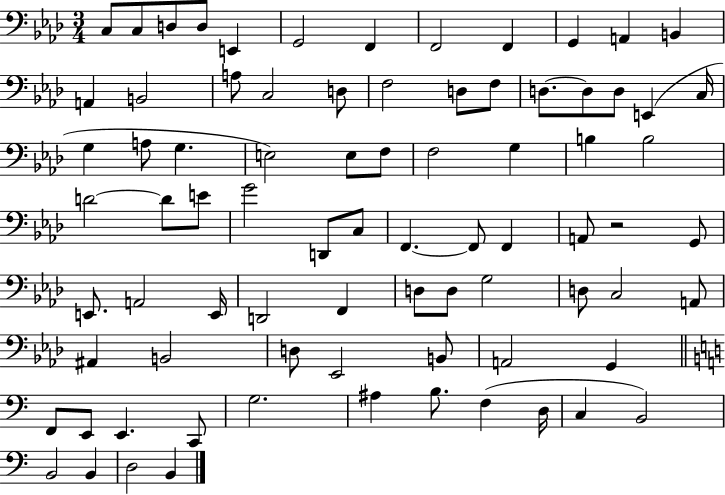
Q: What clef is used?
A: bass